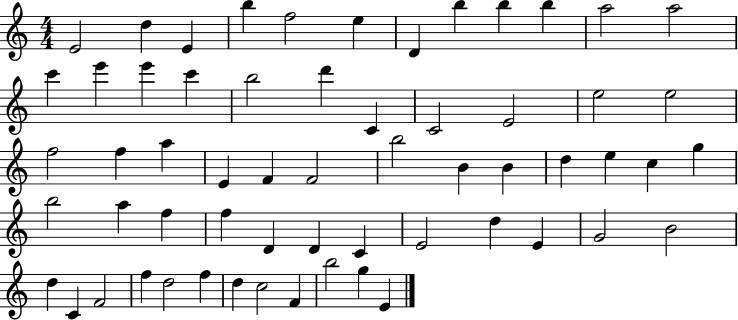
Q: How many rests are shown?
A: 0